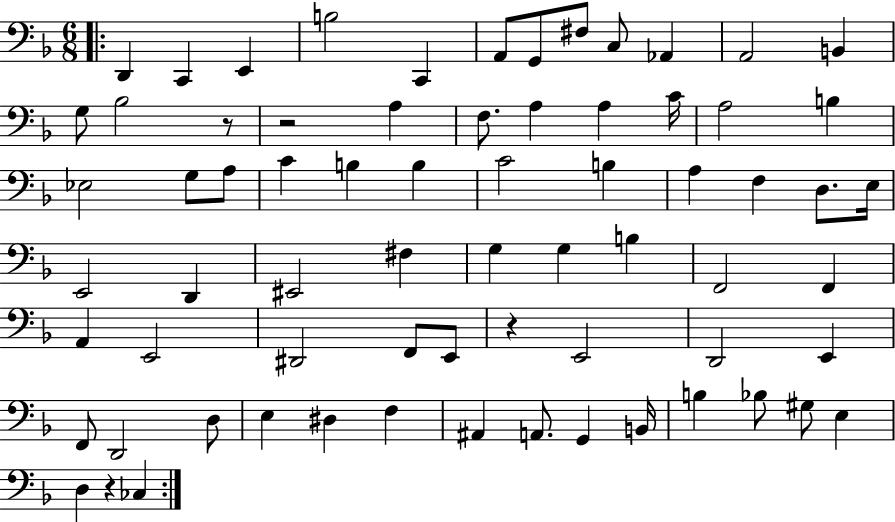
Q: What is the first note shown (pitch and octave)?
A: D2